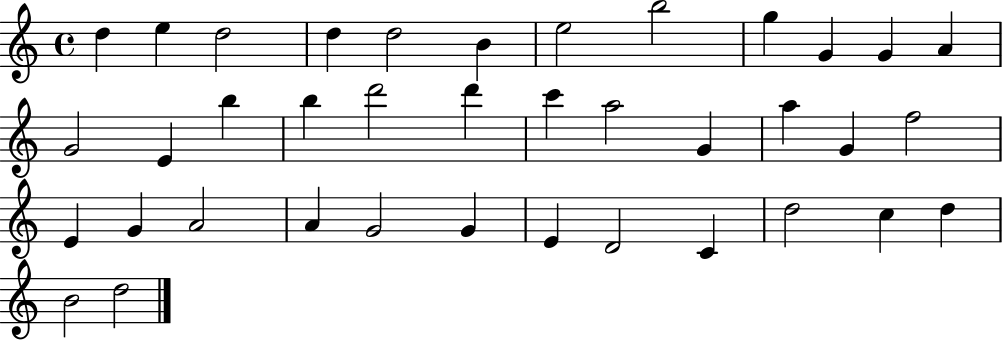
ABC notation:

X:1
T:
M:C
L:1/8
K:C
d2 e2 d4 | d2 d4 B2 | e4 b4 | g2 G2 G2 A2 |
G4 E2 b2 | b2 d'4 d'2 | c'2 a4 G2 | a2 G2 f4 |
E2 G2 A4 | A2 G4 G2 | E2 D4 C2 | d4 c2 d2 |
B4 d4 |]